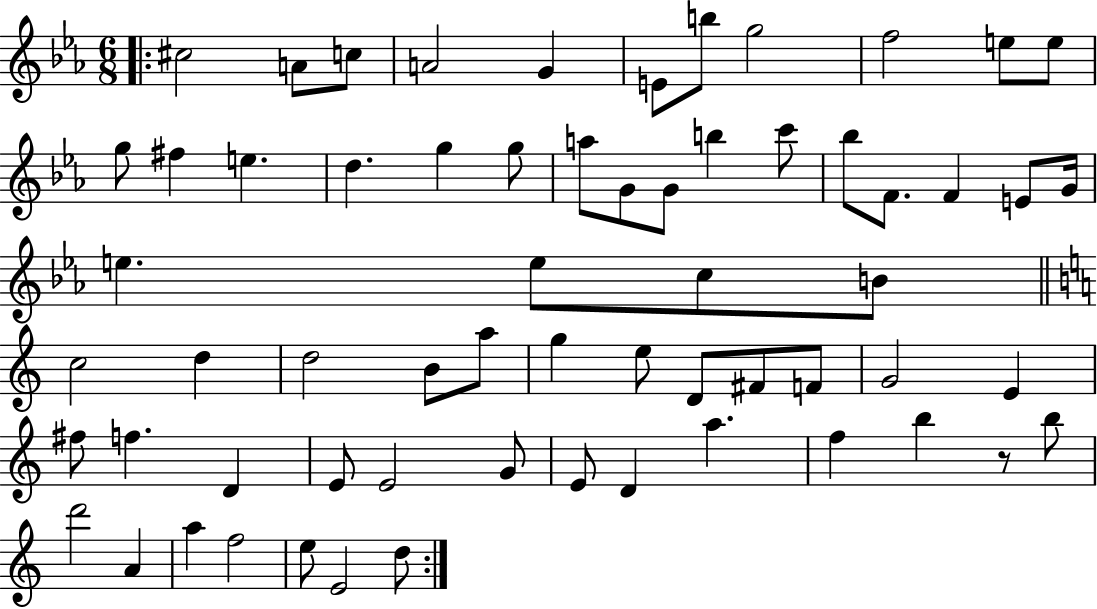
X:1
T:
M:6/8
L:1/8
K:Eb
|: ^c4 =A =c | =A4 G2 | =E =b g4 | f4 =e =e |
g ^f2 =e3 | d3 g2 g | =a G G =b2 c' | b F3/2 F2 =E G/2 |
=e3 =e c =B ||
K:C
c4 d2 | d4 B a | g2 e D ^F =F | G4 E2 |
^f =f3 D2 | E E4 G | E D2 a3 | f2 b2 z b |
d'4 A2 | a2 f4 | e E4 d :|